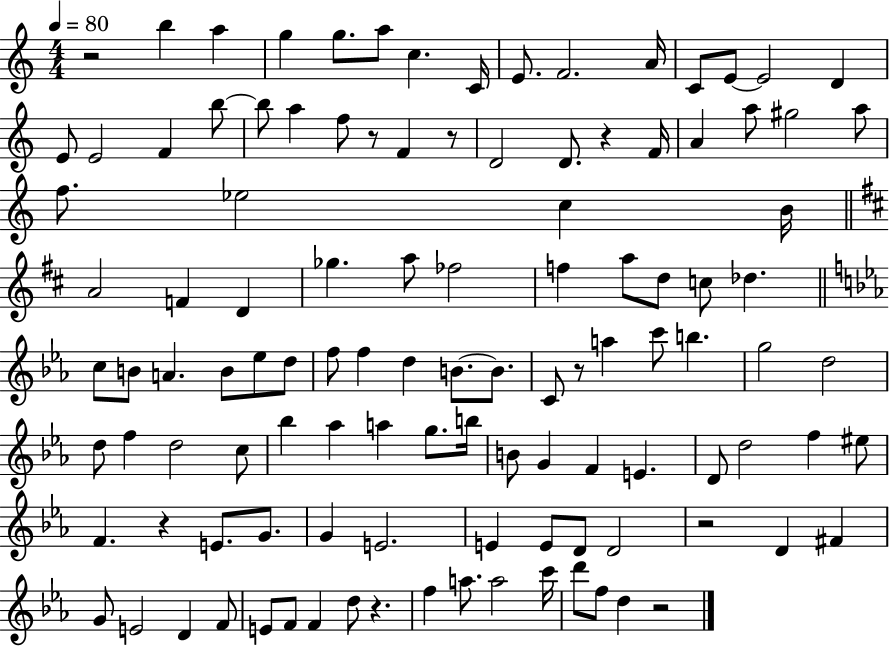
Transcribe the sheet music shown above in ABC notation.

X:1
T:
M:4/4
L:1/8
Q:1/4=80
K:C
z4 b2 a2 | g2 g3/2 a c3 C/2 | E3/2 F6 A/2 | C E- E4 D2 |
E E4 F2 b- | b a2 f z F2 z | D4 D3/2 z2 F/2 | A2 a ^g4 a |
f3/2 _e4 c2 B/2 ||
K:Bm
A4 =F2 D2 | _g3 a _f4 | =f2 a d =c _d3 ||
K:Eb
c =B =A3 =B e d | f f2 d2 =B3/2- =B3/2 | C z =a2 c' =b3 | g4 d4 |
d f2 d4 c | b2 a2 =a2 g3/2 =b/2 | =B G2 F2 =E3 | D d4 f2 ^e |
F3 z2 =E3/2 G3/2 | G2 =E6 | =E2 =E D D4 | z4 D2 ^F2 |
G =E4 D2 F | =E F F2 d z3 | f2 =a3/2 =a4 c'/2 | d' f d2 z4 |]